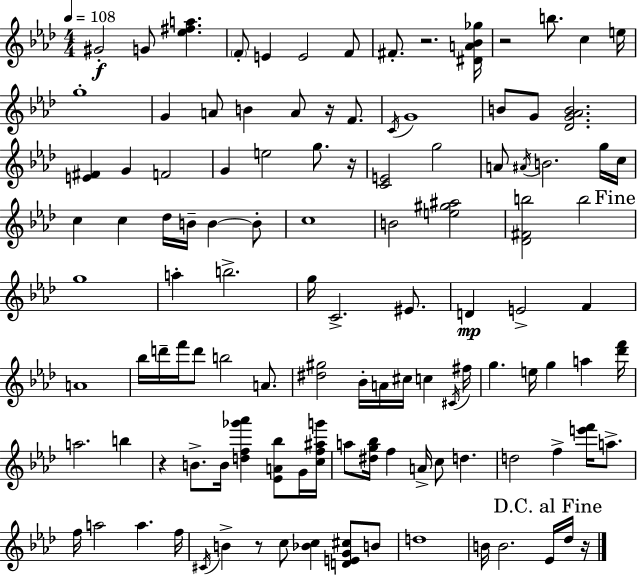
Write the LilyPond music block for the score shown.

{
  \clef treble
  \numericTimeSignature
  \time 4/4
  \key aes \major
  \tempo 4 = 108
  gis'2-.\f g'8 <ees'' fis'' a''>4. | \parenthesize f'8-. e'4 e'2 f'8 | fis'8.-. r2. <dis' a' bes' ges''>16 | r2 b''8. c''4 e''16 | \break g''1-. | g'4 a'8 b'4 a'8 r16 f'8. | \acciaccatura { c'16 } g'1 | b'8 g'8 <des' g' aes' b'>2. | \break <e' fis'>4 g'4 f'2 | g'4 e''2 g''8. r16 | <c' e'>2 g''2 | a'8 \acciaccatura { ais'16 } b'2. g''16 c''16 | \break c''4 c''4 des''16 b'16-- b'4~ b'8-. | c''1 | b'2 <e'' gis'' ais''>2 | <des' fis' b''>2 b''2 | \break \once \override Score.RehearsalMark.break-visibility = #begin-of-line-invisible \once \override Score.RehearsalMark.self-alignment-X = #RIGHT \mark "Fine" g''1 | a''4-. b''2.-> | g''16 c'2.-> eis'8. | d'4\mp e'2-> f'4 | \break a'1 | bes''16 d'''16-- f'''16 d'''8 b''2 a'8. | <dis'' gis''>2 bes'16-. a'16 cis''16 c''4 \acciaccatura { cis'16 } fis''16 | g''4. e''16 g''4 a''4 <des''' f'''>16 | \break a''2. b''4 | r4 b'8.-> b'16 <d'' f'' ges''' aes'''>4 <ees' a' bes''>8 g'16 <c'' f'' ais'' g'''>16 | a''8 <dis'' g'' bes''>16 f''4 a'16-> c''8 d''4. | d''2 f''4-> <e''' f'''>16 a''8.-> | \break f''16 a''2 a''4. f''16 | \acciaccatura { cis'16 } b'4-> r8 c''8 <bes' c''>4 <d' e' g' cis''>8 b'8 | d''1 | b'16 b'2. ees'16 des''16 r16 | \break \once \override Score.RehearsalMark.break-visibility = #begin-of-line-invisible \once \override Score.RehearsalMark.self-alignment-X = #RIGHT \mark "D.C. al Fine" \bar "|."
}